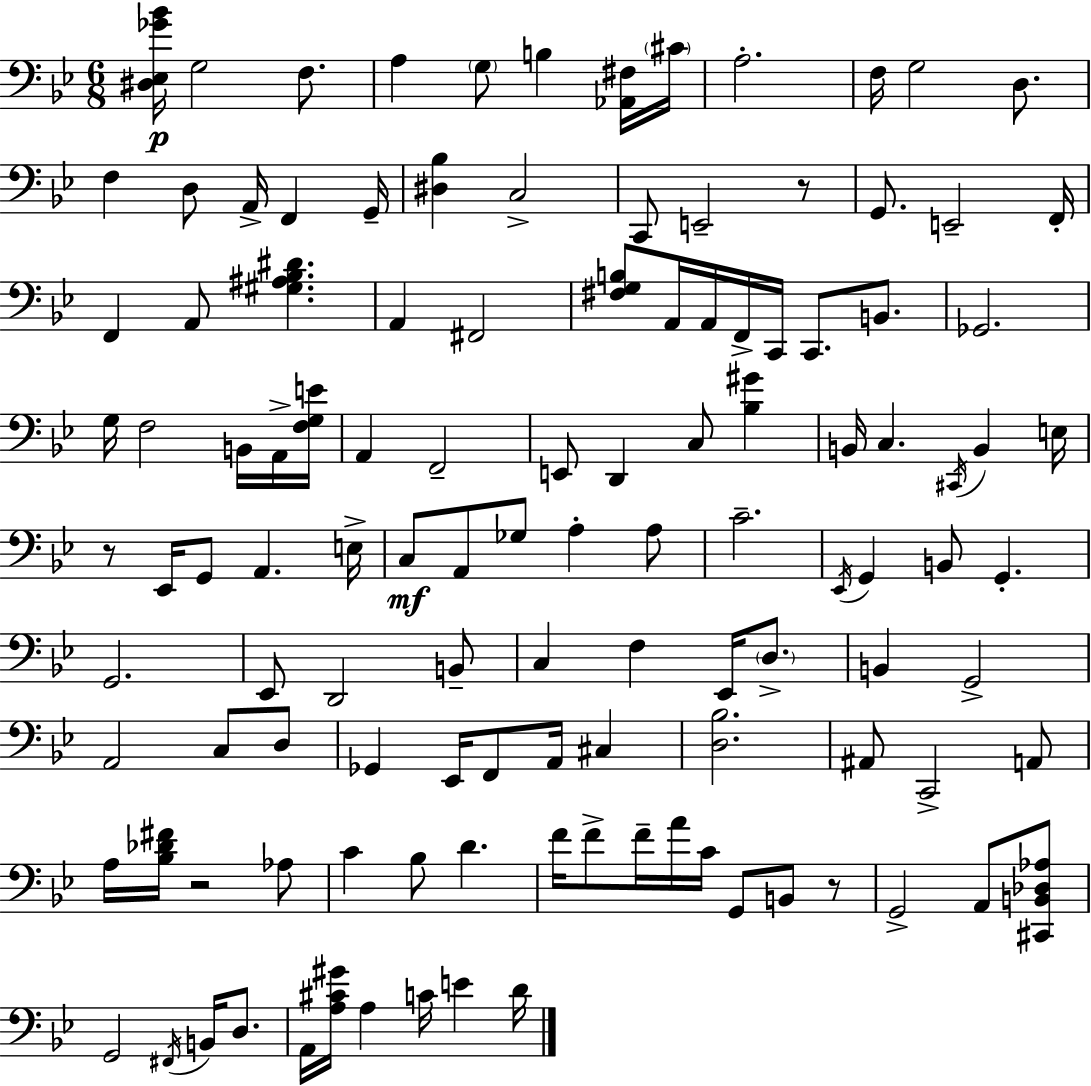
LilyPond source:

{
  \clef bass
  \numericTimeSignature
  \time 6/8
  \key g \minor
  <dis ees ges' bes'>16\p g2 f8. | a4 \parenthesize g8 b4 <aes, fis>16 \parenthesize cis'16 | a2.-. | f16 g2 d8. | \break f4 d8 a,16-> f,4 g,16-- | <dis bes>4 c2-> | c,8 e,2-- r8 | g,8. e,2-- f,16-. | \break f,4 a,8 <gis ais bes dis'>4. | a,4 fis,2 | <fis g b>8 a,16 a,16 f,16-> c,16 c,8. b,8. | ges,2. | \break g16 f2 b,16 a,16-> <f g e'>16 | a,4 f,2-- | e,8 d,4 c8 <bes gis'>4 | b,16 c4. \acciaccatura { cis,16 } b,4 e16 | \break r8 ees,16 g,8 a,4. e16-> | c8\mf a,8 ges8 a4-. a8 | c'2.-- | \acciaccatura { ees,16 } g,4 b,8 g,4.-. | \break g,2. | ees,8 d,2 b,8-- | c4 f4 ees,16 \parenthesize d8.-> | b,4 g,2-> | \break a,2 c8 d8 | ges,4 ees,16 f,8 a,16 cis4 | <d bes>2. | ais,8 c,2-> a,8 | \break a16 <bes des' fis'>16 r2 aes8 | c'4 bes8 d'4. | f'16 f'8-> f'16-- a'16 c'16 g,8 b,8 r8 | g,2-> a,8 <cis, b, des aes>8 | \break g,2 \acciaccatura { fis,16 } b,16 d8. | a,16 <a cis' gis'>16 a4 c'16 e'4 d'16 | \bar "|."
}